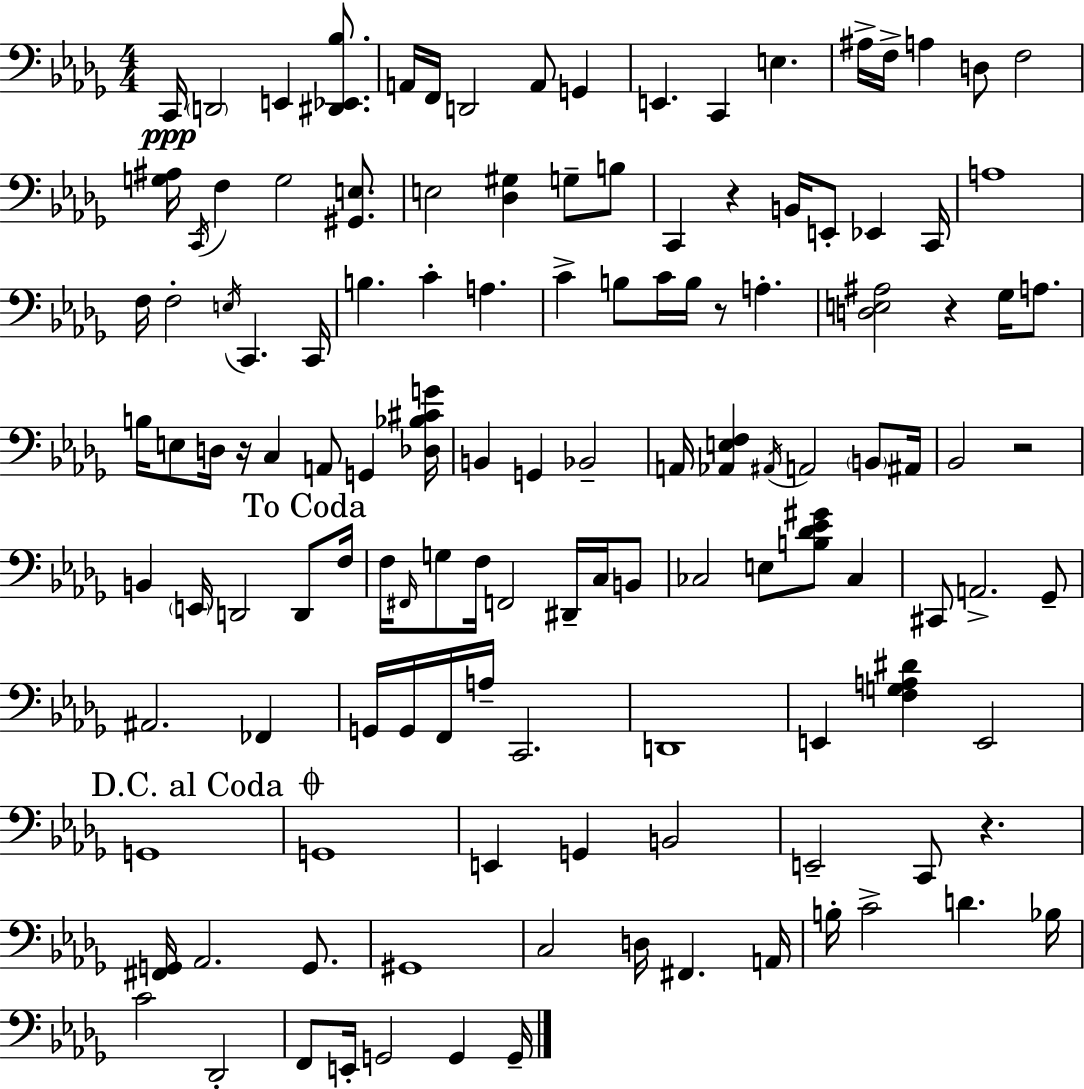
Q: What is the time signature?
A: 4/4